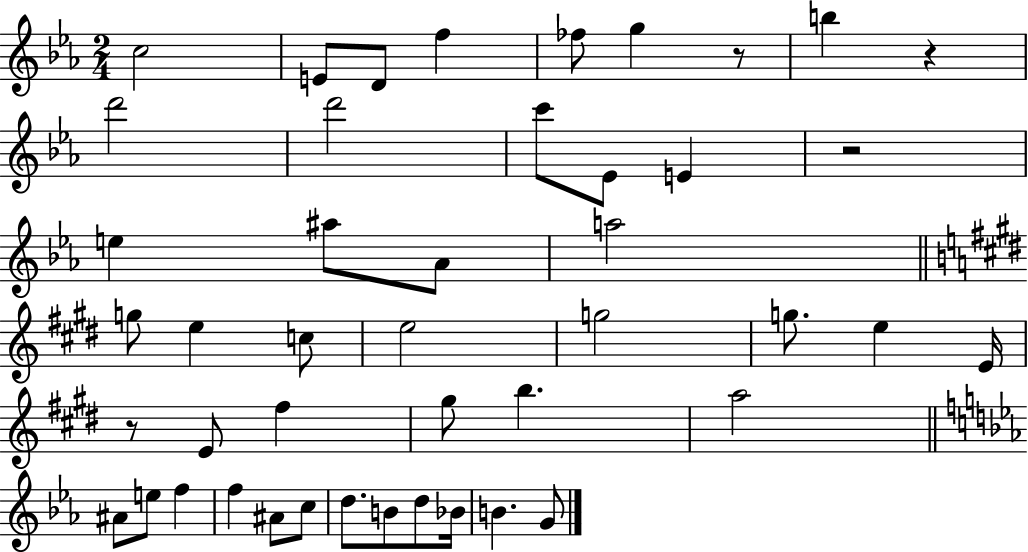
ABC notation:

X:1
T:
M:2/4
L:1/8
K:Eb
c4 | =E D f2 | _f g2 z | =b2 z2 |
d'4 | d'4 | c' E =E2 | z4 |
=e2 ^a _A | =a4 ||
K:E
=g e2 =c | e4 | =g4 | =g3/2 e2 E/2 |
z E f2 | g b3 | a4 ||
K:Cm
^A =e f2 | f2 ^A c | d3/2 =B d _B/2 | =B3 G |]